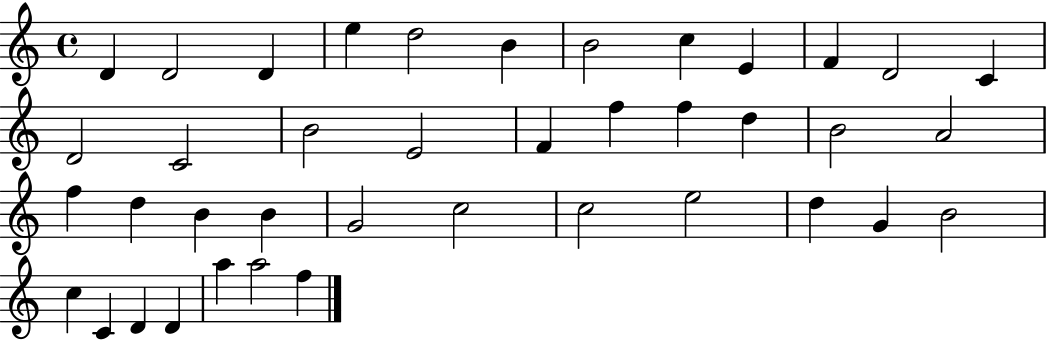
{
  \clef treble
  \time 4/4
  \defaultTimeSignature
  \key c \major
  d'4 d'2 d'4 | e''4 d''2 b'4 | b'2 c''4 e'4 | f'4 d'2 c'4 | \break d'2 c'2 | b'2 e'2 | f'4 f''4 f''4 d''4 | b'2 a'2 | \break f''4 d''4 b'4 b'4 | g'2 c''2 | c''2 e''2 | d''4 g'4 b'2 | \break c''4 c'4 d'4 d'4 | a''4 a''2 f''4 | \bar "|."
}